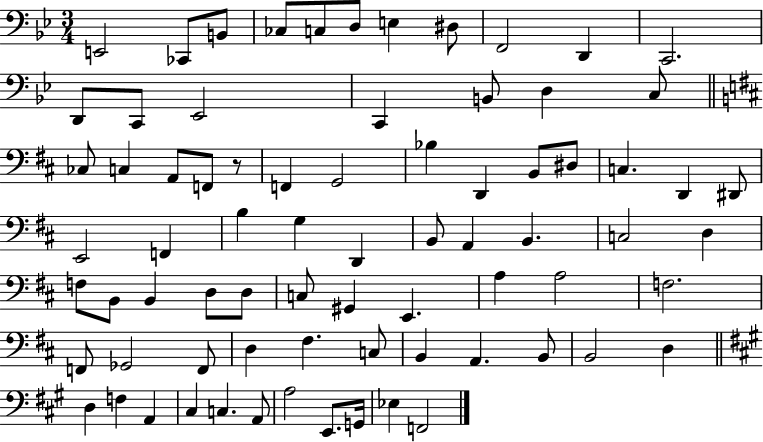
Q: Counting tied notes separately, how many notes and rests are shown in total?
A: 75